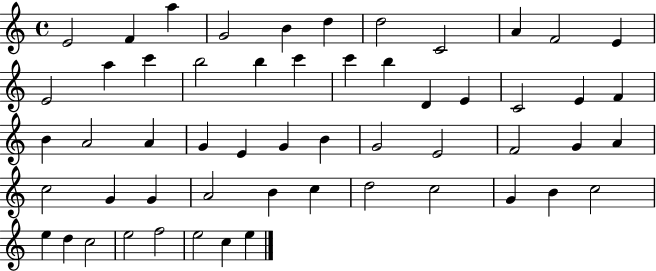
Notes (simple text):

E4/h F4/q A5/q G4/h B4/q D5/q D5/h C4/h A4/q F4/h E4/q E4/h A5/q C6/q B5/h B5/q C6/q C6/q B5/q D4/q E4/q C4/h E4/q F4/q B4/q A4/h A4/q G4/q E4/q G4/q B4/q G4/h E4/h F4/h G4/q A4/q C5/h G4/q G4/q A4/h B4/q C5/q D5/h C5/h G4/q B4/q C5/h E5/q D5/q C5/h E5/h F5/h E5/h C5/q E5/q